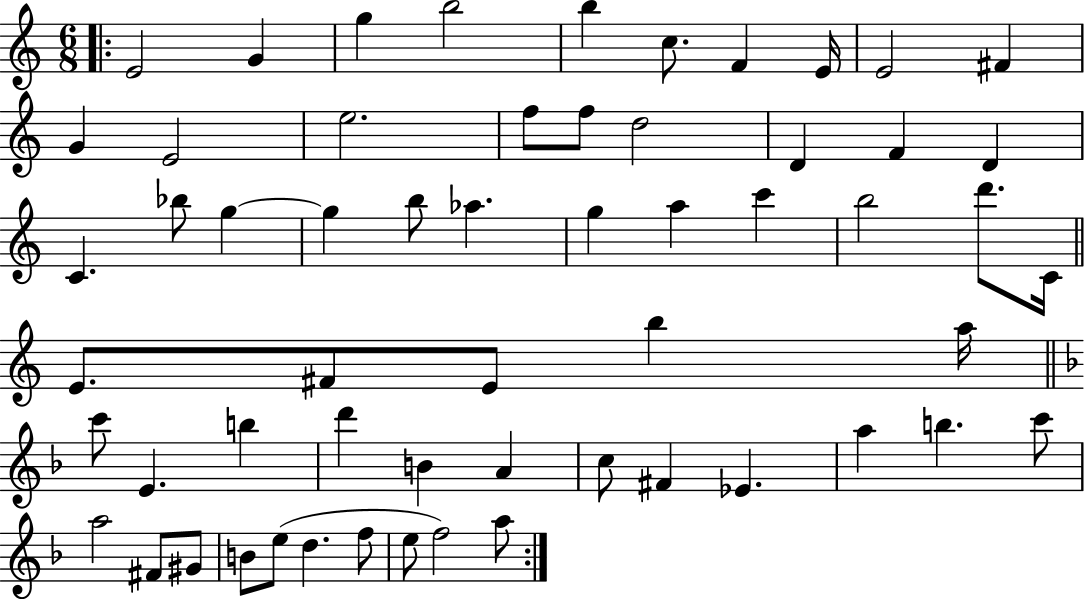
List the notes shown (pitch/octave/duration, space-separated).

E4/h G4/q G5/q B5/h B5/q C5/e. F4/q E4/s E4/h F#4/q G4/q E4/h E5/h. F5/e F5/e D5/h D4/q F4/q D4/q C4/q. Bb5/e G5/q G5/q B5/e Ab5/q. G5/q A5/q C6/q B5/h D6/e. C4/s E4/e. F#4/e E4/e B5/q A5/s C6/e E4/q. B5/q D6/q B4/q A4/q C5/e F#4/q Eb4/q. A5/q B5/q. C6/e A5/h F#4/e G#4/e B4/e E5/e D5/q. F5/e E5/e F5/h A5/e